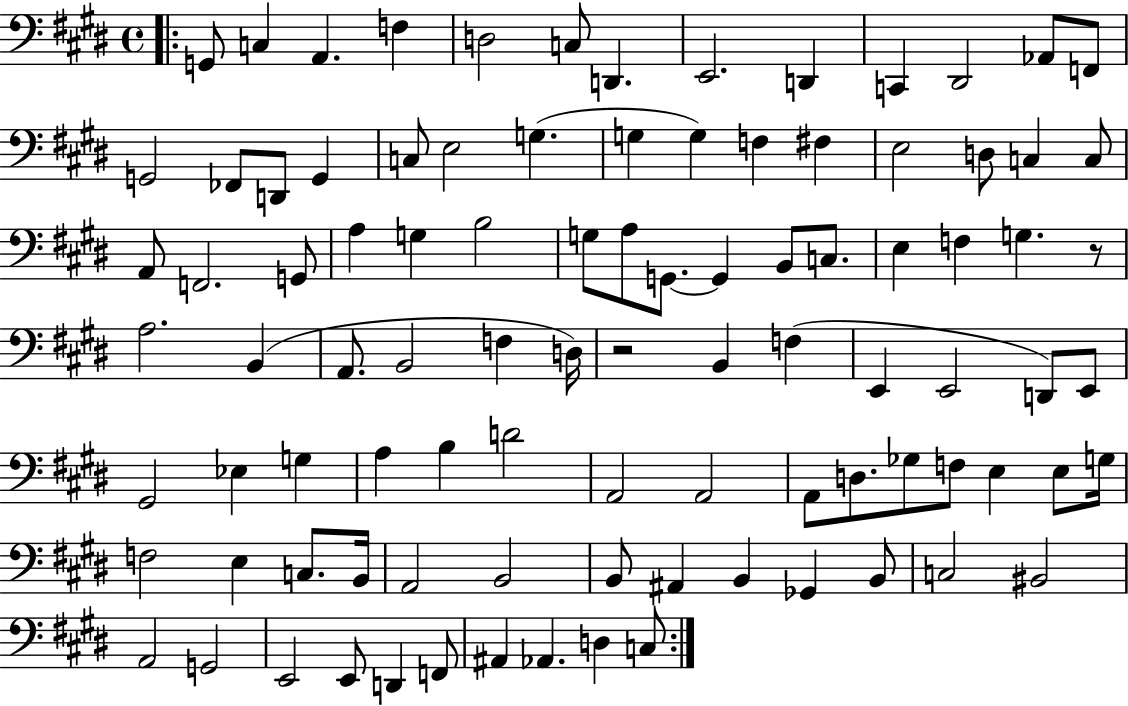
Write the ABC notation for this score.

X:1
T:
M:C
L:1/8
K:E clef=bass
|: =G,, =C,2 A,,3 =F,2 | =D,4 =C, =D,,3 | E,,6 =D,,2 | =C,,2 D,,4 _A,, =F,, |
=G,,4 _F,, =D,, =G,,2 | =C, E,4 (=G,3 | =G,2 =G,2) =F,2 ^F,2 | E,4 =D, =C,2 =C, |
A,, =F,,6 =G,, | A,2 =G,2 B,4 | =G, A, =G,,3/2- =G,,2 B,, =C,3/2 | E,2 =F,2 =G,3 z |
A,6 (B,,2 | A,,3/2 B,,4 =F,2 =D,/2) | z4 B,,2 (=F,2 | E,,2 E,,4 =D,,) E,, |
G,,4 _E,2 =G,2 | A,2 B,2 =D4 | A,,4 A,,4 | A,, =D,3/2 _G, =F, E,2 E, =G,/2 |
=F,4 E,2 =C,3/2 B,,/2 | A,,4 B,,4 | B,, ^A,,2 B,,2 _G,,2 B,, | =C,4 ^B,,4 |
A,,4 =G,,4 | E,,4 E,, =D,,2 =F,, | ^A,,2 _A,,3 =D,2 =C, :|